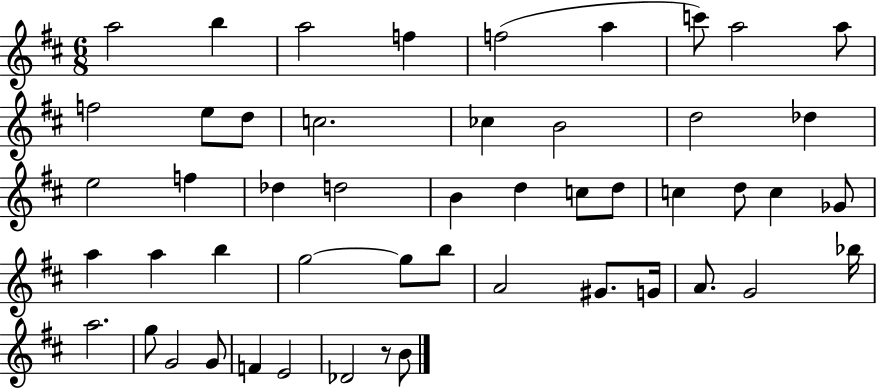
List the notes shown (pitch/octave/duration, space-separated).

A5/h B5/q A5/h F5/q F5/h A5/q C6/e A5/h A5/e F5/h E5/e D5/e C5/h. Cb5/q B4/h D5/h Db5/q E5/h F5/q Db5/q D5/h B4/q D5/q C5/e D5/e C5/q D5/e C5/q Gb4/e A5/q A5/q B5/q G5/h G5/e B5/e A4/h G#4/e. G4/s A4/e. G4/h Bb5/s A5/h. G5/e G4/h G4/e F4/q E4/h Db4/h R/e B4/e